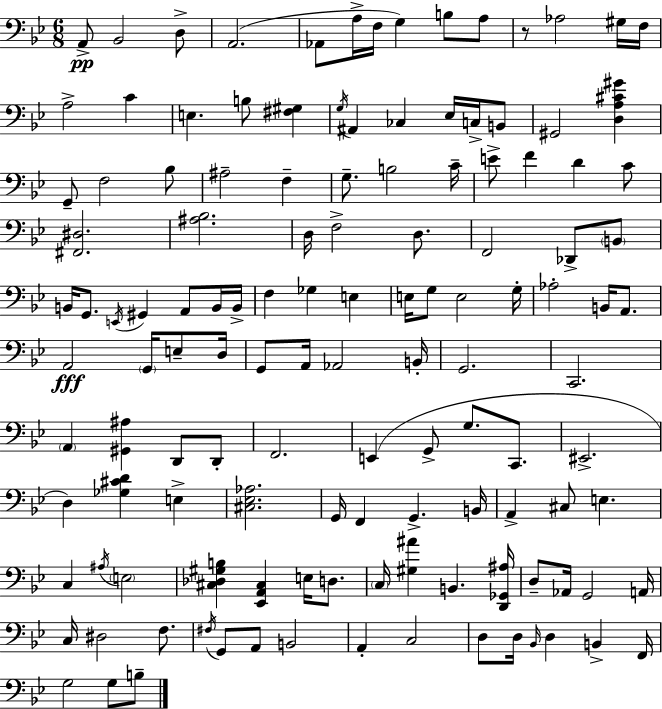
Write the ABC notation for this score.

X:1
T:
M:6/8
L:1/8
K:Bb clef=bass
!pp!!accent!A,, B,,4 !accent!D, | (A,,6 | _A,, !accent!=A,/2 F,/2 G,2) =B, =A, | z _A,4 ^G,/2 F,/2 |
!accent!A,4 C2 | =E,3 =B, [^F,^G,]2 | {/G,/2} ^A,,2 _C,2 E,/2 !accent!=C,/2 =B,, | ^G,,4 [D,A,^C^G]2 |
!tenuto!G,, F,4 B, | !tenuto!^A,4 !tenuto!F,2 | !tenuto!G,3/2 =B,4 !tenuto!C/2 | !accent!=E F2 D2 C |
[^F,,^D,]6 | [^A,B,]6 | D,/2 !accent!F,4 D,3/2 | F,,4 !accent!_D,, =B,, |
=B,,/2 G,,3/2 {/=E,,/2} ^G,,2 A,, =B,,/2 !accent!=B,,/2 | F,2 _G,2 =E,2 | =E,/2 G, =E,4 .G,/2 | ._A,4 =B,,/2 =A,,3/2 |
!fff!A,,4 G,,/2 !tenuto!=E, D,/2 | G,, A,,/2 _A,,4 .=B,,/2 | G,,6 | C,,6 |
A,,2 [^G,,^A,]2 D,, .D,, | F,,6 | (=E,,2 !accent!G,, G,3/2 C,,3/2 | !accent!^E,,6 |
D,2) [_G,^CD]2 !accent!=E,2 | [^C,E,_A,]6 | G,,/2 F,,2 !accent!G,,3 =B,,/2 | !accent!A,,2 ^C, =E,3 |
C,2 {/^A,/2} =E,4 | [^C,_D,^G,=B,]2 [E,,A,,^C,]2 =E,/2 =D,3/2 | C,/2 [^G,^A]2 =B,,3 [D,,_G,,^A,]/2 | !tenuto!D, _A,,/2 G,,4 =A,,/2 |
C,/2 ^D,4 F,3/2 | {/^F,/2} G,, A,, =B,,4 | .A,,2 C,4 | D, D,/2 {B,,/2} D,2 !accent!=B,,2 F,,/2 |
G,4 G, !tenuto!=B, |]